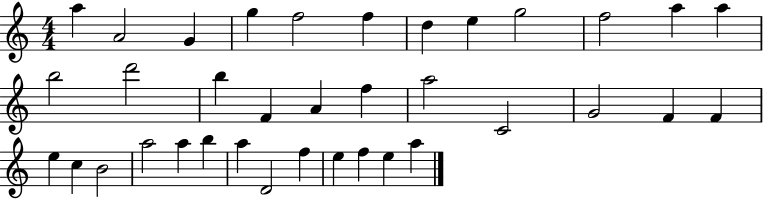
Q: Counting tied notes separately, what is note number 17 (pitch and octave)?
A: A4